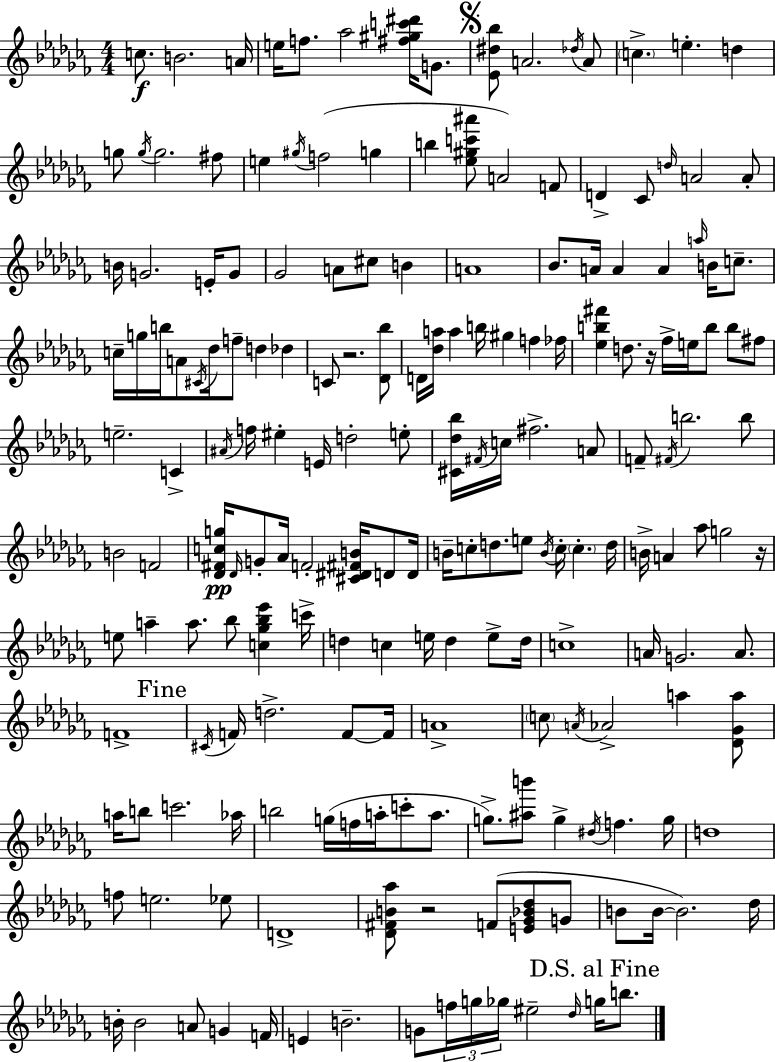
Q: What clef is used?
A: treble